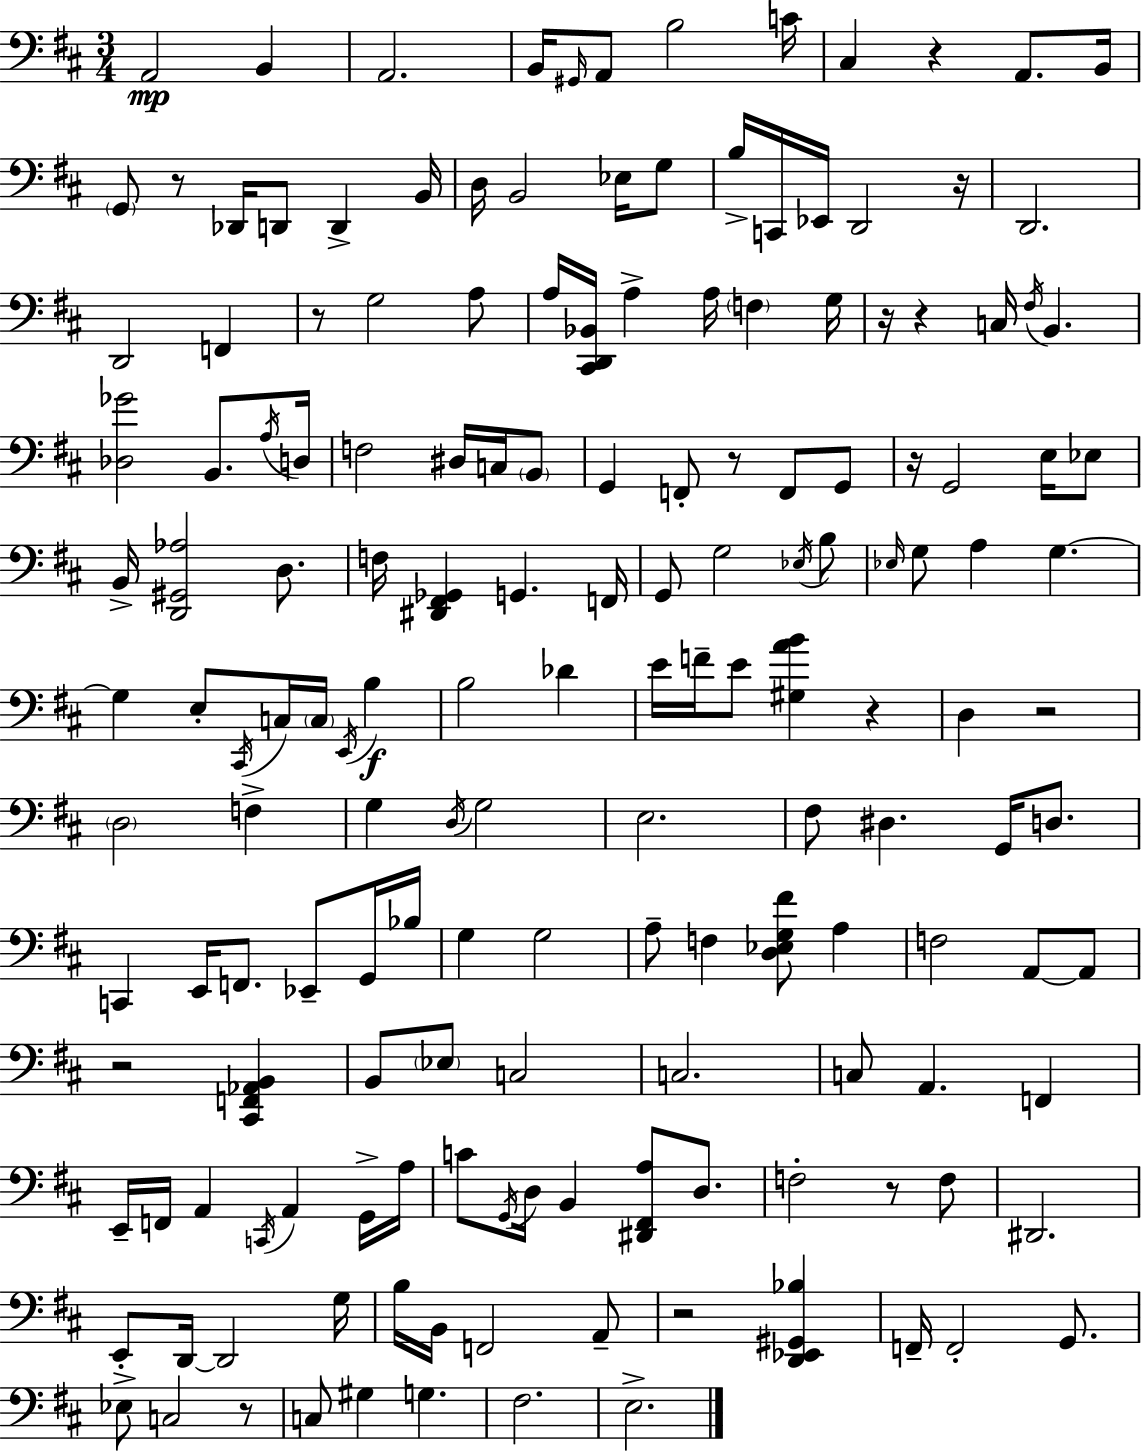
A2/h B2/q A2/h. B2/s {G#2/s} A2/e B3/h C4/s C#3/q R/q A2/e. B2/s G2/e R/e Db2/s D2/e D2/q B2/s D3/s B2/h Eb3/s G3/e B3/s C2/s Eb2/s D2/h R/s D2/h. D2/h F2/q R/e G3/h A3/e A3/s [C#2,D2,Bb2]/s A3/q A3/s F3/q G3/s R/s R/q C3/s {F#3/s} B2/q. [Db3,Gb4]/h B2/e. {A3/s} D3/s F3/h D#3/s C3/s B2/e G2/q F2/e R/e F2/e G2/e R/s G2/h E3/s Eb3/e B2/s [D2,G#2,Ab3]/h D3/e. F3/s [D#2,F#2,Gb2]/q G2/q. F2/s G2/e G3/h {Eb3/s} B3/e {Eb3/s} G3/e A3/q G3/q. G3/q E3/e {C#2/s} C3/s C3/s {E2/s} B3/q B3/h Db4/q E4/s F4/s E4/e [G#3,A4,B4]/q R/q D3/q R/h D3/h F3/q G3/q {D3/s} G3/h E3/h. F#3/e D#3/q. G2/s D3/e. C2/q E2/s F2/e. Eb2/e G2/s Bb3/s G3/q G3/h A3/e F3/q [D3,Eb3,G3,F#4]/e A3/q F3/h A2/e A2/e R/h [C#2,F2,Ab2,B2]/q B2/e Eb3/e C3/h C3/h. C3/e A2/q. F2/q E2/s F2/s A2/q {C2/s} A2/q G2/s A3/s C4/e {G2/s} D3/s B2/q [D#2,F#2,A3]/e D3/e. F3/h R/e F3/e D#2/h. E2/e D2/s D2/h G3/s B3/s B2/s F2/h A2/e R/h [D2,Eb2,G#2,Bb3]/q F2/s F2/h G2/e. Eb3/e C3/h R/e C3/e G#3/q G3/q. F#3/h. E3/h.